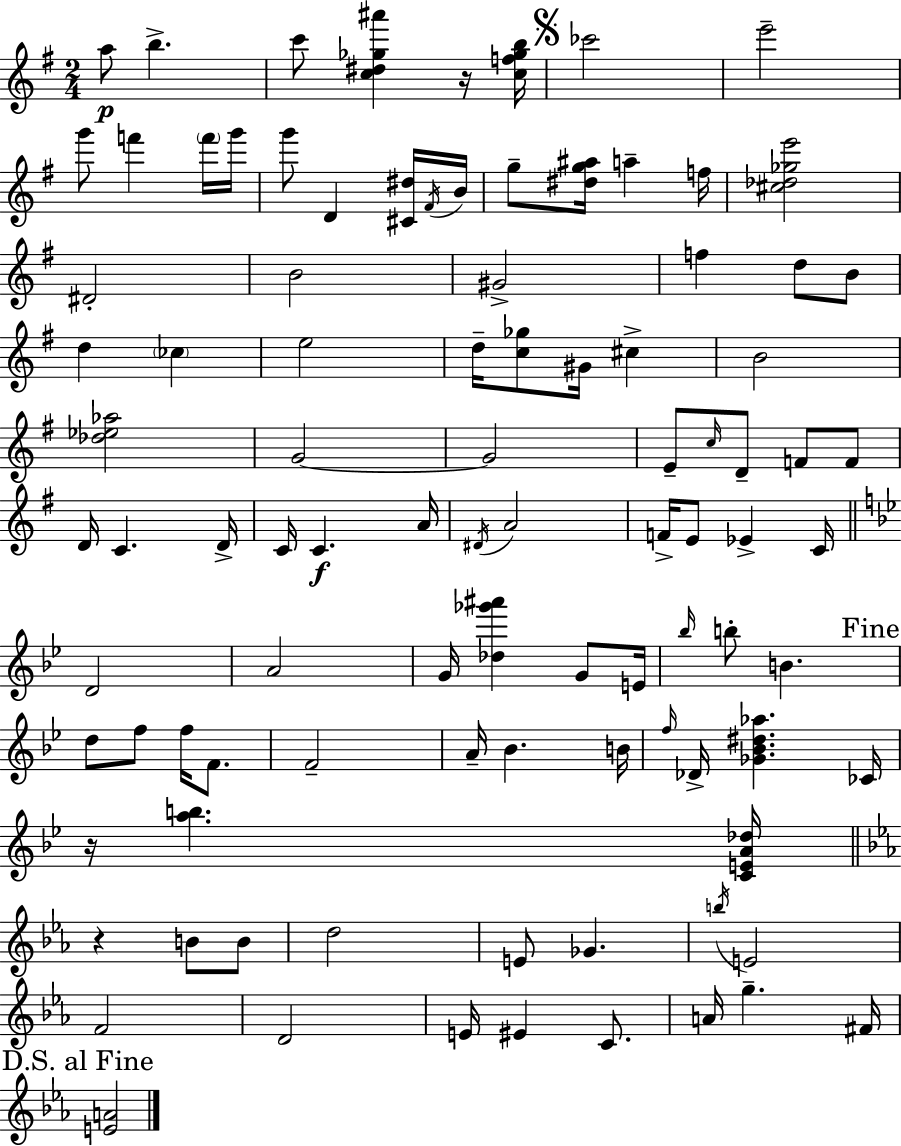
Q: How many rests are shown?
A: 3